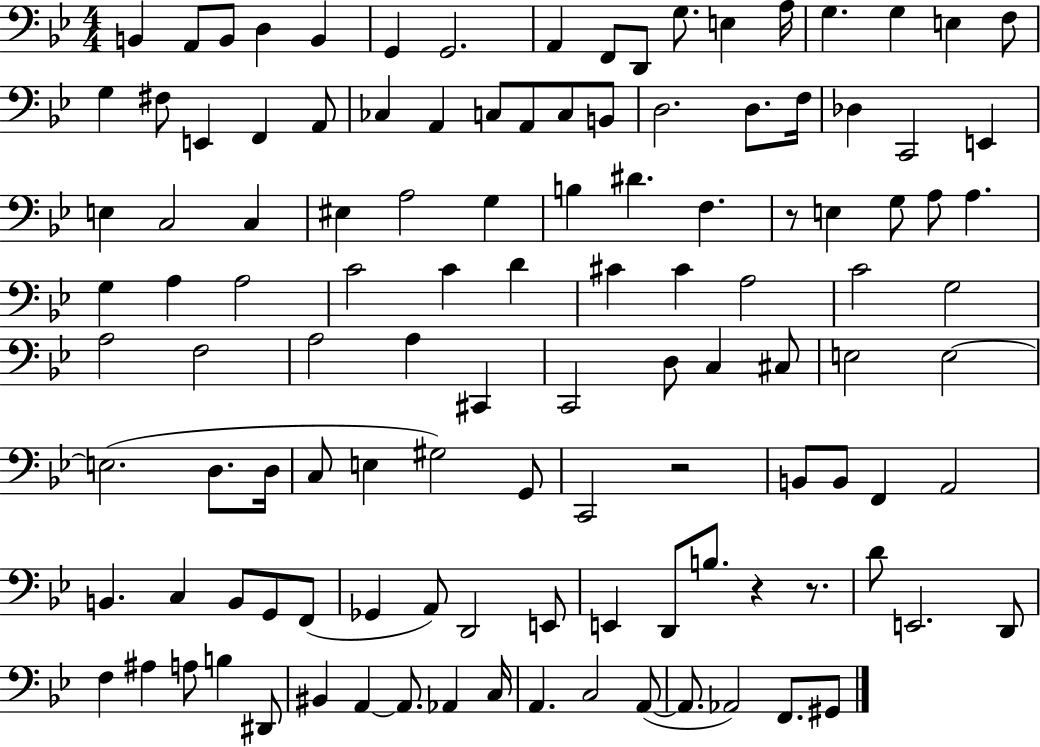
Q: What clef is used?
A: bass